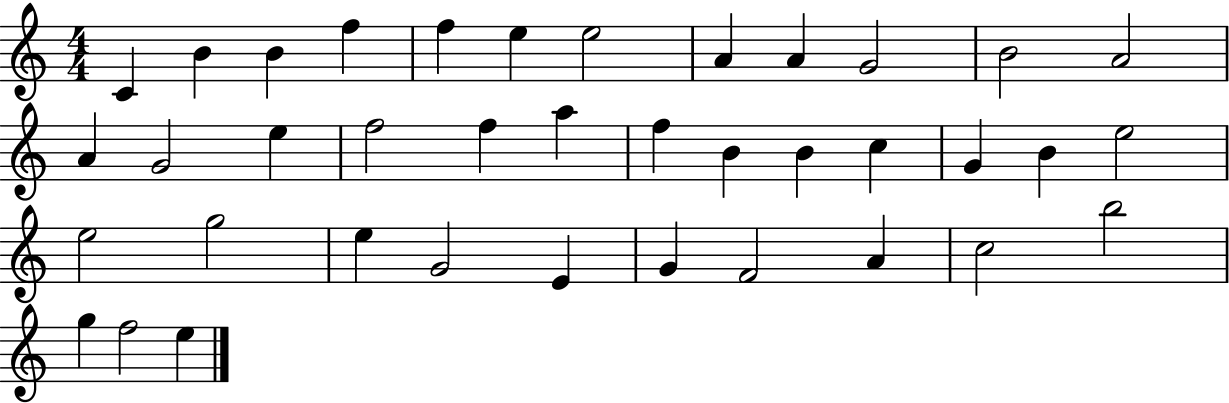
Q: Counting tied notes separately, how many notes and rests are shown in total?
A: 38